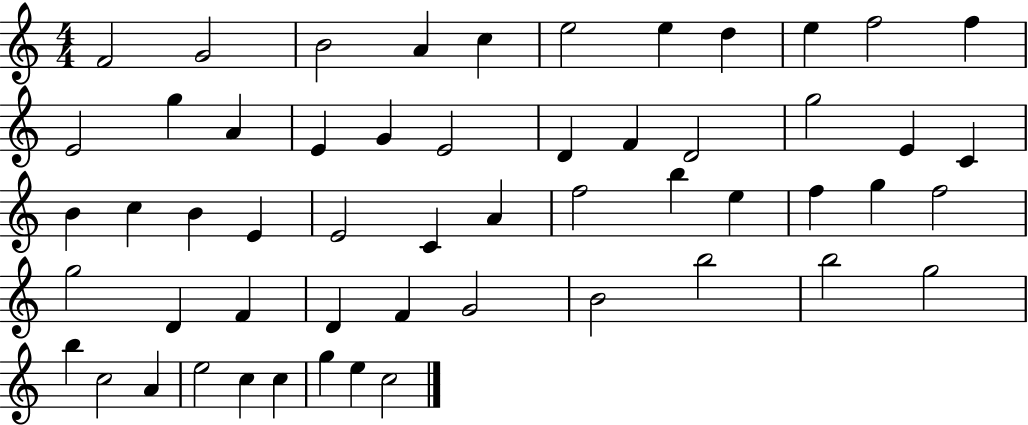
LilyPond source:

{
  \clef treble
  \numericTimeSignature
  \time 4/4
  \key c \major
  f'2 g'2 | b'2 a'4 c''4 | e''2 e''4 d''4 | e''4 f''2 f''4 | \break e'2 g''4 a'4 | e'4 g'4 e'2 | d'4 f'4 d'2 | g''2 e'4 c'4 | \break b'4 c''4 b'4 e'4 | e'2 c'4 a'4 | f''2 b''4 e''4 | f''4 g''4 f''2 | \break g''2 d'4 f'4 | d'4 f'4 g'2 | b'2 b''2 | b''2 g''2 | \break b''4 c''2 a'4 | e''2 c''4 c''4 | g''4 e''4 c''2 | \bar "|."
}